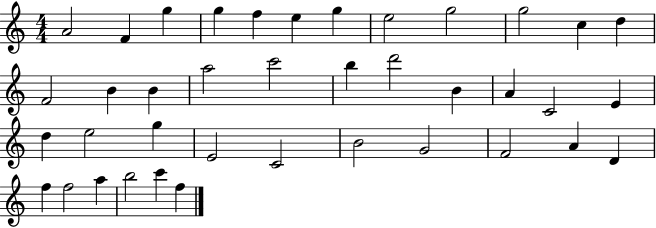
X:1
T:
M:4/4
L:1/8
K:C
A4 F2 g2 | g2 f2 e2 g2 | e4 g4 | g4 c2 d2 |
F4 B2 B2 | a4 c'4 | b2 d'4 B2 | A2 C4 E2 |
d2 e4 g2 | E4 C4 | B4 G4 | F4 A2 D2 |
f2 f4 a2 | b4 c'2 f2 |]